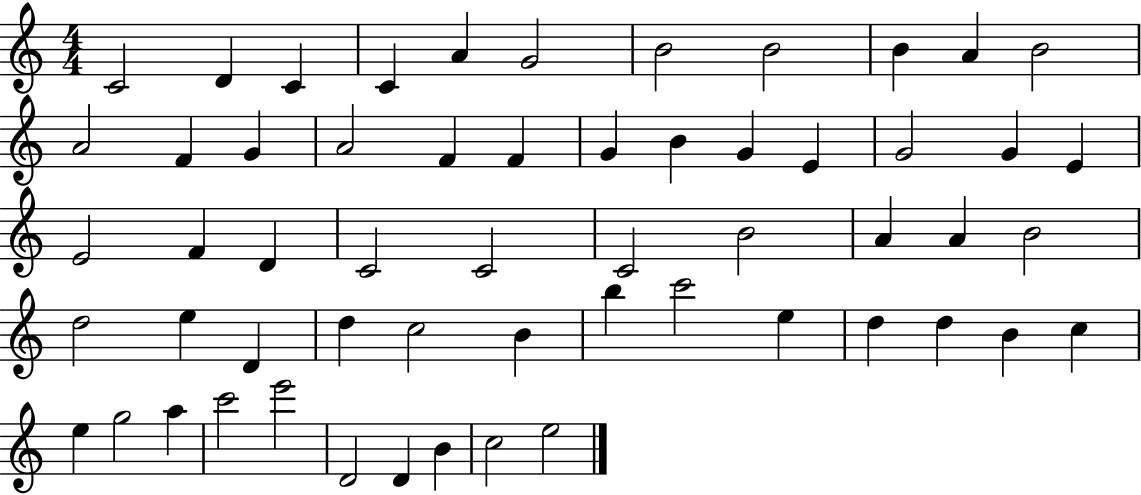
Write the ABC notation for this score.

X:1
T:
M:4/4
L:1/8
K:C
C4 D2 C2 | C2 A2 G4 | B4 B4 | B2 A2 B4 |
A4 F2 G2 | A4 F2 F2 | G2 B2 G2 E2 | G4 G2 E2 |
E4 F2 D2 | C4 C4 | C4 B4 | A2 A2 B4 |
d4 e2 D2 | d2 c4 B2 | b2 c'4 e2 | d2 d2 B2 c2 |
e2 g4 a2 | c'4 e'4 | D4 D2 B2 | c4 e4 |]